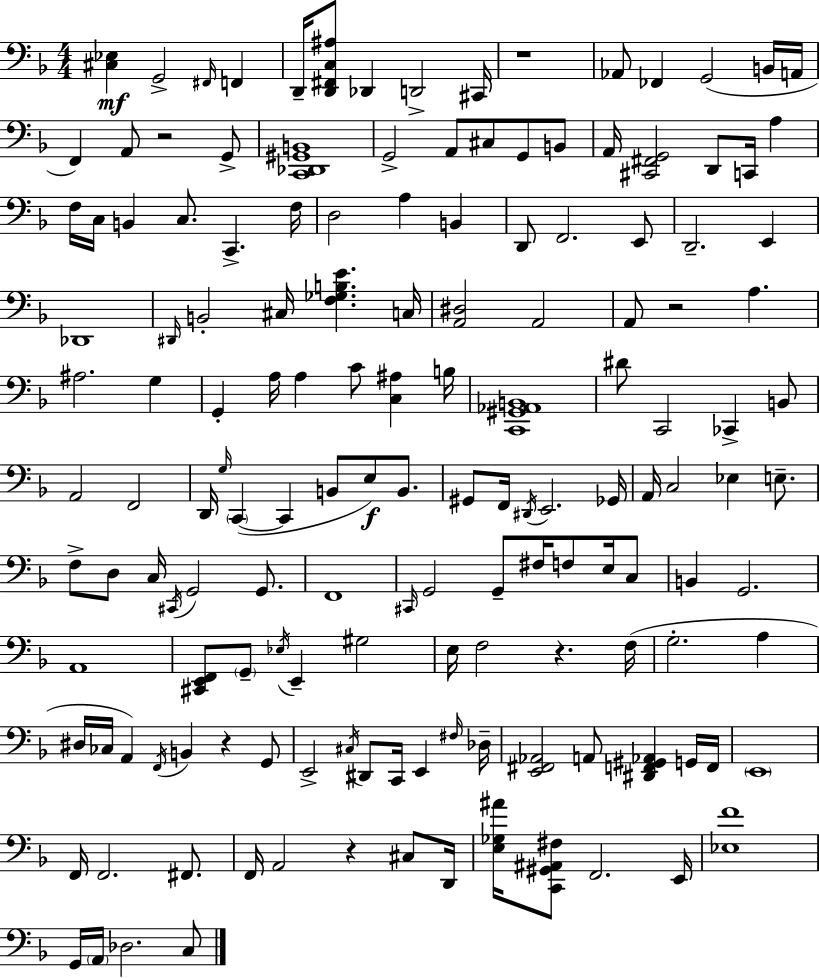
[C#3,Eb3]/q G2/h {F#2/s} F2/q D2/s [D2,F#2,C3,A#3]/e Db2/q D2/h C#2/s R/w Ab2/e Fb2/q G2/h B2/s A2/s F2/q A2/e R/h G2/e [C2,Db2,G#2,B2]/w G2/h A2/e C#3/e G2/e B2/e A2/s [C#2,F#2,G2]/h D2/e C2/s A3/q F3/s C3/s B2/q C3/e. C2/q. F3/s D3/h A3/q B2/q D2/e F2/h. E2/e D2/h. E2/q Db2/w {D#2/s} B2/h C#3/s [F3,Gb3,B3,E4]/q. C3/s [A2,D#3]/h A2/h A2/e R/h A3/q. A#3/h. G3/q G2/q A3/s A3/q C4/e [C3,A#3]/q B3/s [C2,G#2,Ab2,B2]/w D#4/e C2/h Cb2/q B2/e A2/h F2/h D2/s {G3/s} C2/q C2/q B2/e E3/e B2/e. G#2/e F2/s {D#2/s} E2/h. Gb2/s A2/s C3/h Eb3/q E3/e. F3/e D3/e C3/s {C#2/s} G2/h G2/e. F2/w {C#2/s} G2/h G2/e F#3/s F3/e E3/s C3/e B2/q G2/h. A2/w [C#2,E2,F2]/e G2/e {Eb3/s} E2/q G#3/h E3/s F3/h R/q. F3/s G3/h. A3/q D#3/s Cb3/s A2/q {F2/s} B2/q R/q G2/e E2/h {C#3/s} D#2/e C2/s E2/q {F#3/s} Db3/s [E2,F#2,Ab2]/h A2/e [D#2,F2,G#2,Ab2]/q G2/s F2/s E2/w F2/s F2/h. F#2/e. F2/s A2/h R/q C#3/e D2/s [E3,Gb3,A#4]/s [C2,G#2,A#2,F#3]/e F2/h. E2/s [Eb3,F4]/w G2/s A2/s Db3/h. C3/e